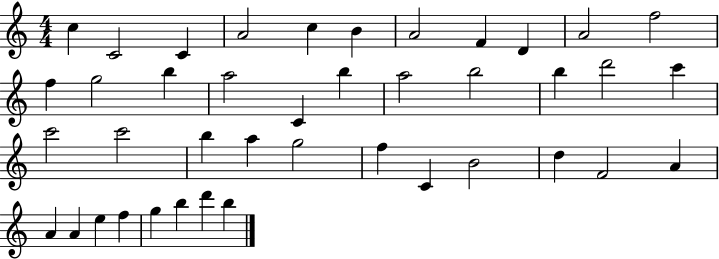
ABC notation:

X:1
T:
M:4/4
L:1/8
K:C
c2 C4 C2 | A4 c2 B2 | A4 F2 D2 | A4 f4 |
f2 g4 b2 | a4 C2 b2 | a4 b4 | b2 d'4 c'2 |
c'4 c'4 | b2 a2 g4 | f2 C2 B4 | d2 F4 A2 |
A2 A2 e2 f2 | g2 b2 d'2 b2 |]